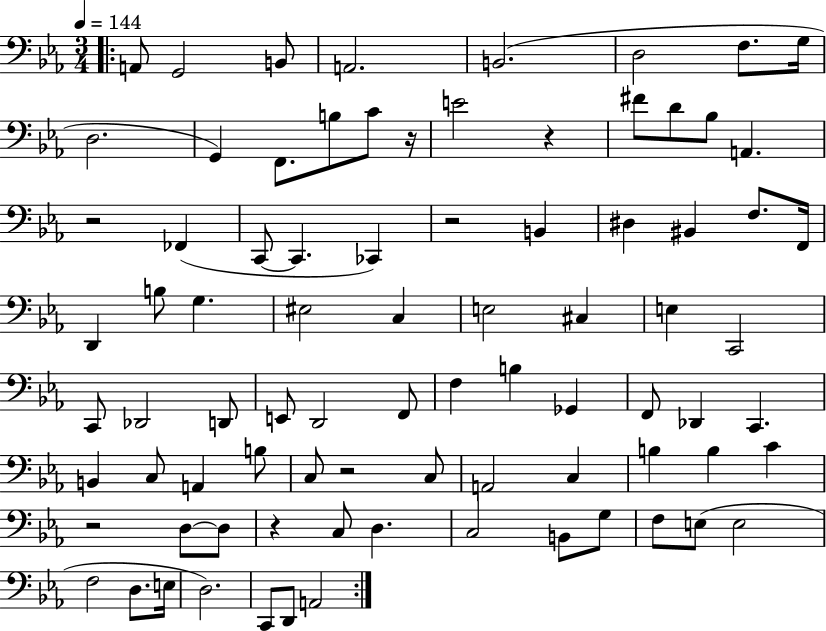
X:1
T:
M:3/4
L:1/8
Q:1/4=144
K:Eb clef=bass
|: =A,, G,,4 =B,, | =A,,6 | (=B,,6 | D,4 F,3/2 G,/2 |
D,6 | G,,2) F,,3/2 =B, C z/2 | =E4 z2 | ^F D B, =A,,3 |
z4 (_F,,2 | C,,- C,,3 _C,,2) | z4 =B,,2 | ^D,2 ^B,,2 F,3/2 F,,/2 |
D,,2 =B, G,3 | ^E,4 C,2 | =E,4 ^C,2 | =E,2 C,,4 |
C,, _D,,4 =D,, | =E,, D,,4 F,, | F,2 =B,2 _G,,2 | F,, _D,,2 C,,3 |
=B,,2 C, =A,,2 =B, | C, z4 C, | =A,,4 C,2 | =B,2 =B,2 C2 |
z4 D,- D, | z2 C, D,3 | C,4 =B,, G, | F, (=E, =E,4 |
F,4 D,3/2 =E,/2 | D,6) | C,, D,, =A,,4 :|